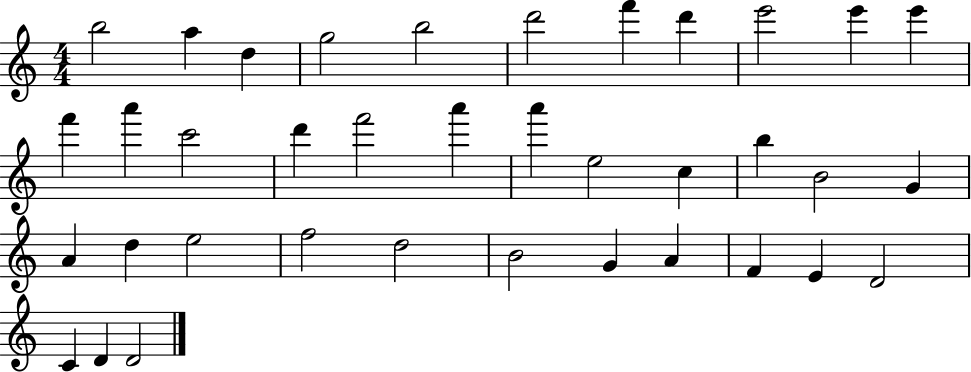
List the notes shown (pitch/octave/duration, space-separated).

B5/h A5/q D5/q G5/h B5/h D6/h F6/q D6/q E6/h E6/q E6/q F6/q A6/q C6/h D6/q F6/h A6/q A6/q E5/h C5/q B5/q B4/h G4/q A4/q D5/q E5/h F5/h D5/h B4/h G4/q A4/q F4/q E4/q D4/h C4/q D4/q D4/h